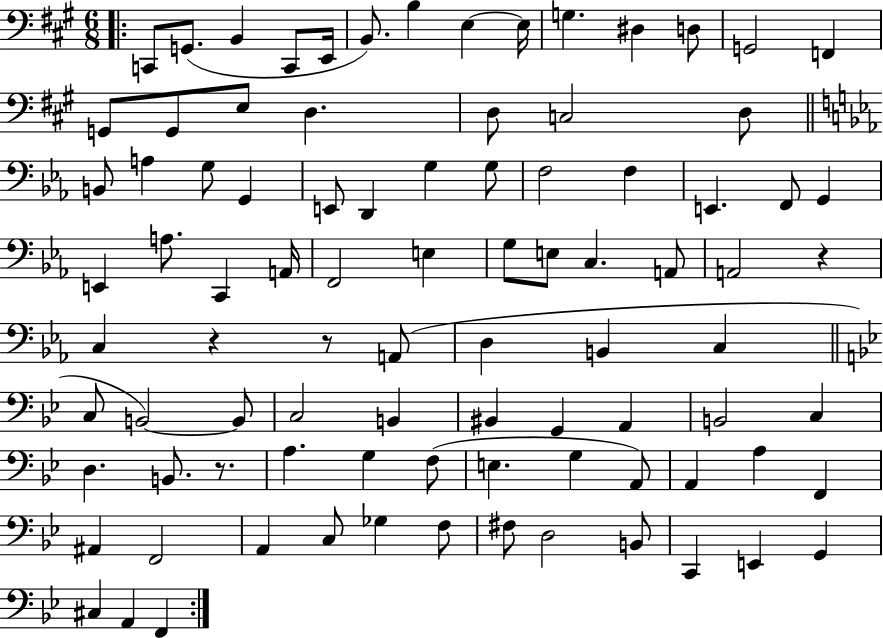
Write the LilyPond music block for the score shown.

{
  \clef bass
  \numericTimeSignature
  \time 6/8
  \key a \major
  \repeat volta 2 { \bar ".|:" c,8 g,8.( b,4 c,8 e,16 | b,8.) b4 e4~ e16 | g4. dis4 d8 | g,2 f,4 | \break g,8 g,8 e8 d4. | d8 c2 d8 | \bar "||" \break \key ees \major b,8 a4 g8 g,4 | e,8 d,4 g4 g8 | f2 f4 | e,4. f,8 g,4 | \break e,4 a8. c,4 a,16 | f,2 e4 | g8 e8 c4. a,8 | a,2 r4 | \break c4 r4 r8 a,8( | d4 b,4 c4 | \bar "||" \break \key g \minor c8 b,2~) b,8 | c2 b,4 | bis,4 g,4 a,4 | b,2 c4 | \break d4. b,8. r8. | a4. g4 f8( | e4. g4 a,8) | a,4 a4 f,4 | \break ais,4 f,2 | a,4 c8 ges4 f8 | fis8 d2 b,8 | c,4 e,4 g,4 | \break cis4 a,4 f,4 | }
}